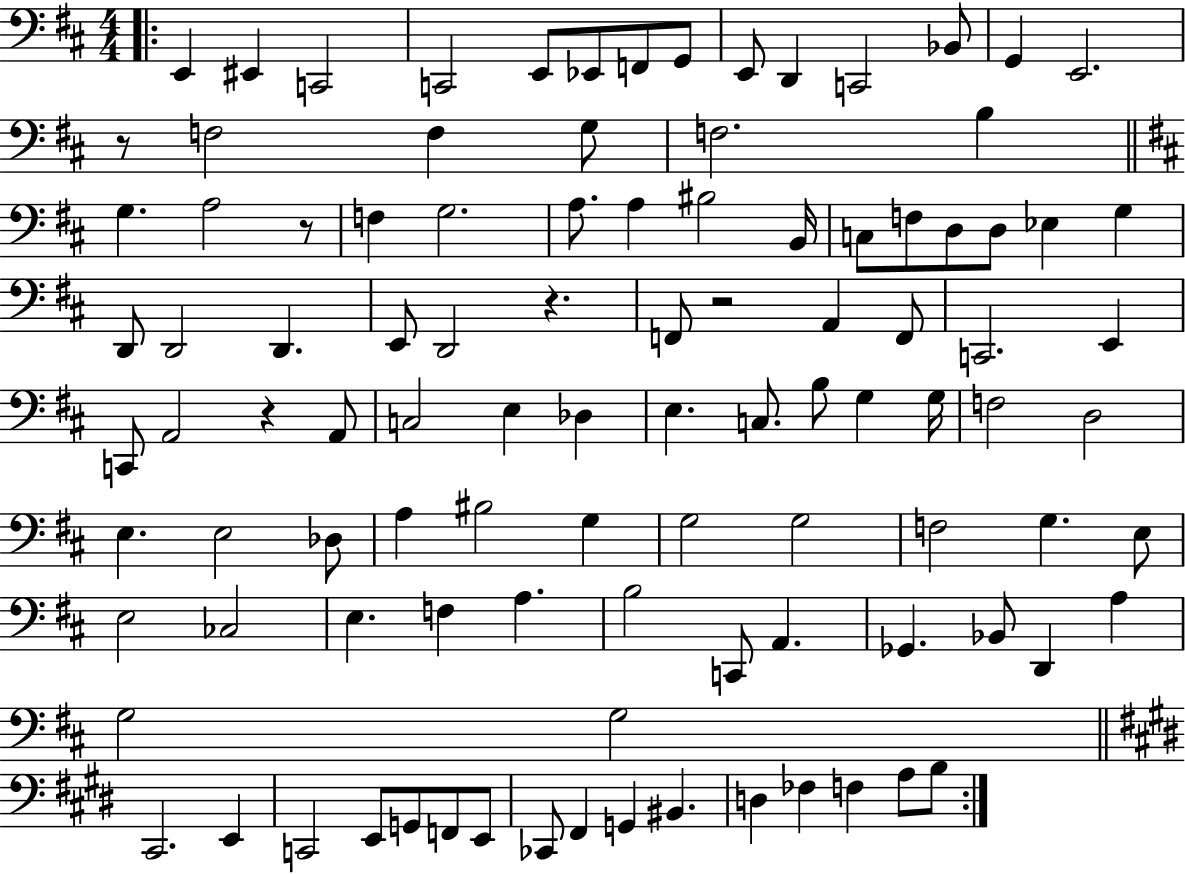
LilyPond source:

{
  \clef bass
  \numericTimeSignature
  \time 4/4
  \key d \major
  \repeat volta 2 { \bar ".|:" e,4 eis,4 c,2 | c,2 e,8 ees,8 f,8 g,8 | e,8 d,4 c,2 bes,8 | g,4 e,2. | \break r8 f2 f4 g8 | f2. b4 | \bar "||" \break \key d \major g4. a2 r8 | f4 g2. | a8. a4 bis2 b,16 | c8 f8 d8 d8 ees4 g4 | \break d,8 d,2 d,4. | e,8 d,2 r4. | f,8 r2 a,4 f,8 | c,2. e,4 | \break c,8 a,2 r4 a,8 | c2 e4 des4 | e4. c8. b8 g4 g16 | f2 d2 | \break e4. e2 des8 | a4 bis2 g4 | g2 g2 | f2 g4. e8 | \break e2 ces2 | e4. f4 a4. | b2 c,8 a,4. | ges,4. bes,8 d,4 a4 | \break g2 g2 | \bar "||" \break \key e \major cis,2. e,4 | c,2 e,8 g,8 f,8 e,8 | ces,8 fis,4 g,4 bis,4. | d4 fes4 f4 a8 b8 | \break }
}